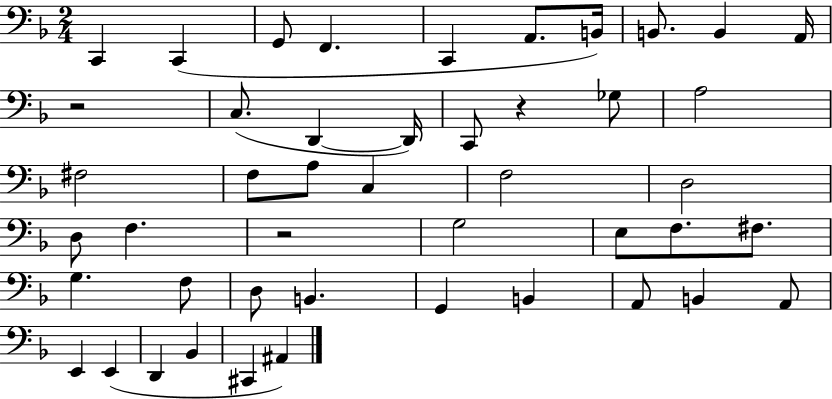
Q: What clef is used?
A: bass